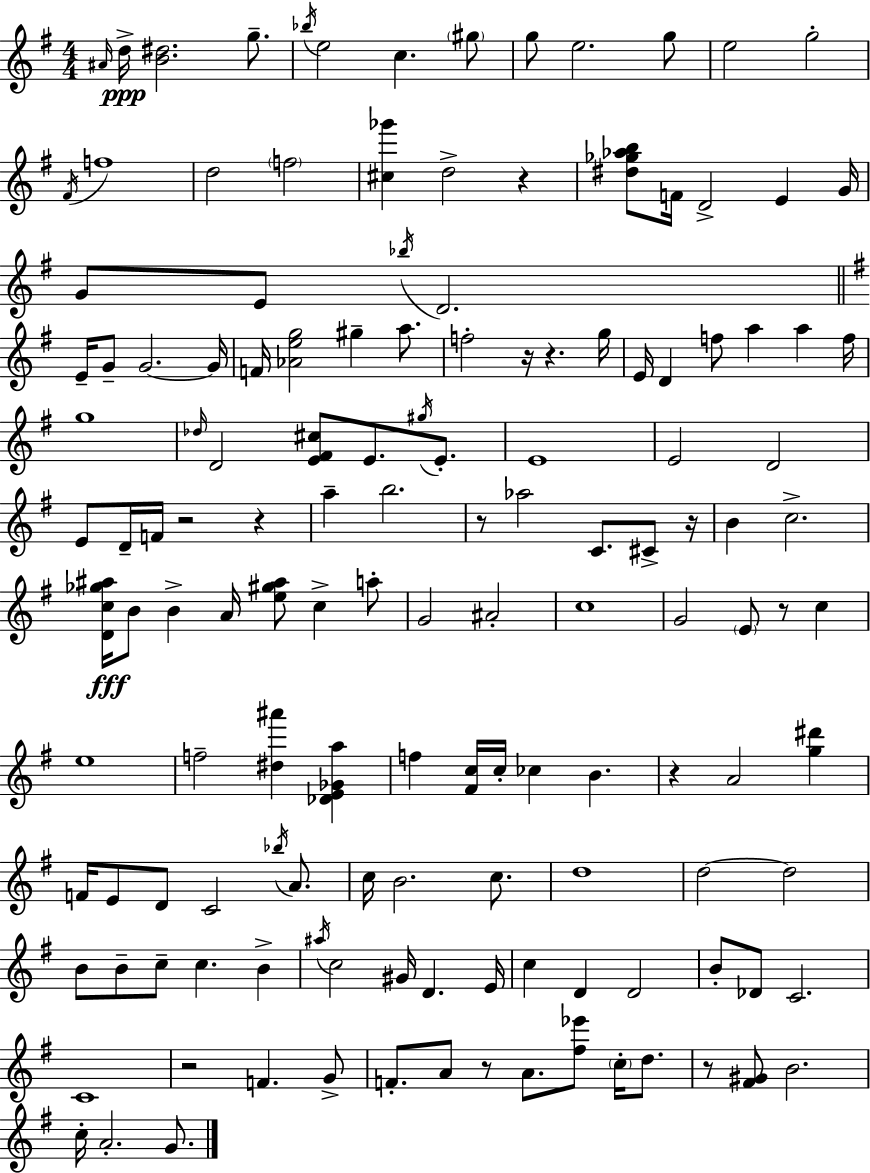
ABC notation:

X:1
T:
M:4/4
L:1/8
K:G
{^A/2} !ppp!!accent!d/2 [B^d]6 !tenuto!g3/2 | {/_b/2} e4 c3 ^g | g e6 g | e4 .g4 |
{/F/2} =f8 | d4 =f4 | [^c_g']2 !accent!d4 z2 | [^d_g_ab] =F/2 !accent!=D4 E2 =G/2 |
G E {/_b/2} D6 ||
K:G
!tenuto!E/2 !tenuto!G G6- G/2 | =F/2 [_Aeg]4 !tenuto!^g2 =a3/2 | .=f4 z/2 z3 g/2 | E/2 D2 =f a2 a2 =f/2 |
g8 | {_d/2} =D4 [EF^c] E3/2 {/^g/2} .E3/2 | E8 | E4 D4 |
E !tenuto!D/2 =F/2 z4 z2 | !tenuto!a2 b6 | z _a4 C3/2 !accent!^C z/2 | B2 !accent!c6 |
!fff![Dc_g^a]/2 B !accent!B2 =A/2 [e^g^a] !accent!c2 .=a | G4 .^A4 | c8 | G4 E z c2 |
e8 | !tenuto!=f4 [^d^a']2 [_DE_G=a]2 | =f2 [^Fc]/2 .c/2 _c2 B3 | z2 A4 [g^d']2 |
=F/2 E D C4 {/_b/2} A3/2 | c/2 B6 c3/2 | d8 | d4- d4 |
B !tenuto!B !tenuto!c c3 !accent!B2 | {/^a/2} c4 ^G/2 D3 E/2 | c2 D2 D4 | .B _D C6 |
C8 | z4 =F3 !accent!G | .=F3/2 A z A3/2 [^f_e'] .c/2 d3/2 | z [F^G] B6 |
.c/2 .A6 G3/2 |]